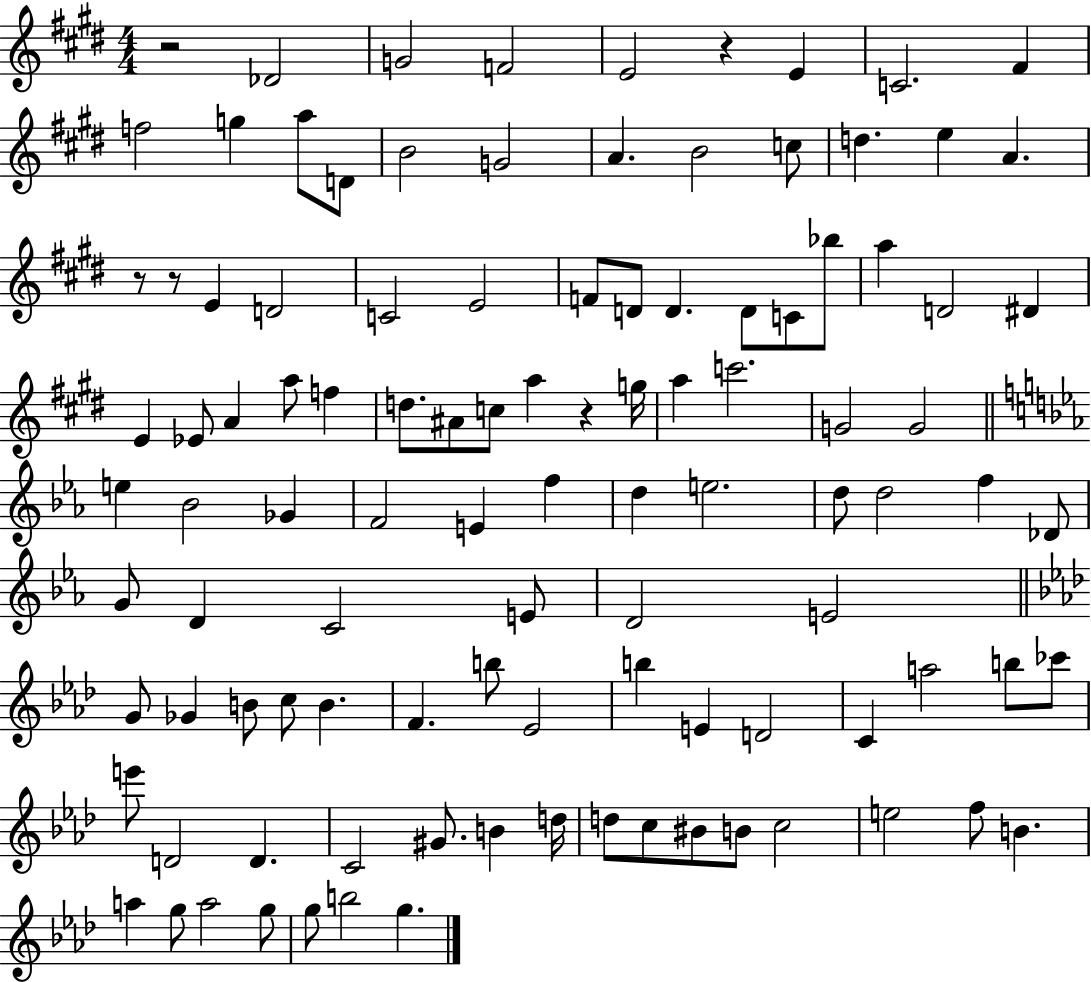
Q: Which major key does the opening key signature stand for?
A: E major